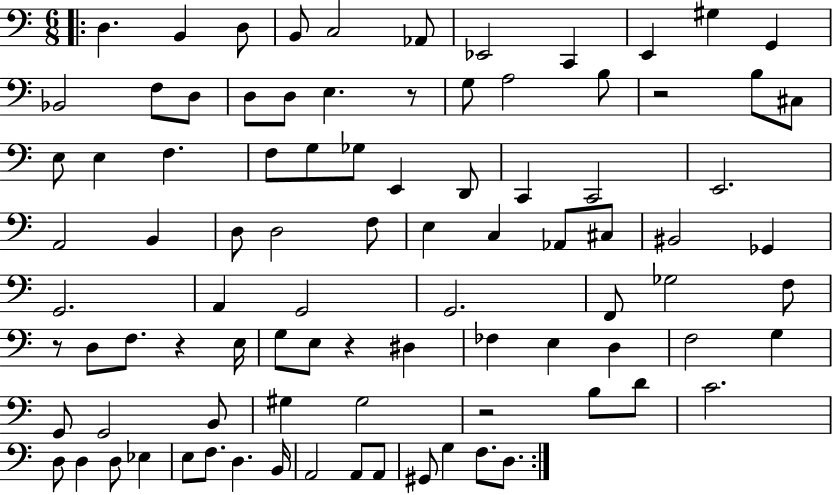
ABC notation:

X:1
T:
M:6/8
L:1/8
K:C clef=bass
|: D,3 B,,2 D, | B,, C,4 _A,, | _E,,4 C,,2 | E,,2 ^G,2 =G,,2 |
_B,,4 F, D, | D, D, E,3 z | G, A,4 B, | z4 B, ^C, |
E, E,2 F,3 | F, G, _G, E,,2 D,, | C,,2 C,,4 | E,,6 |
A,,4 B,,2 | D, D,4 F, | E,2 C,2 _A,, ^C, | ^B,,4 _G,,2 |
G,,6 | A,,2 G,,4 | G,,6 | F,, _G,4 F, |
z D, F,3/2 z2 E,/2 | G, E, z2 ^D,2 | _F,2 E,2 D,2 | F,4 G,2 |
G,, G,,4 B,, | ^G,2 ^G,4 | z4 B, D | C6 |
D, D,2 D, _E,2 | E, F,3/2 D,3 B,,/2 | A,,4 A,, A,, | ^G,, =G,2 F,3/2 D,3/2 :|